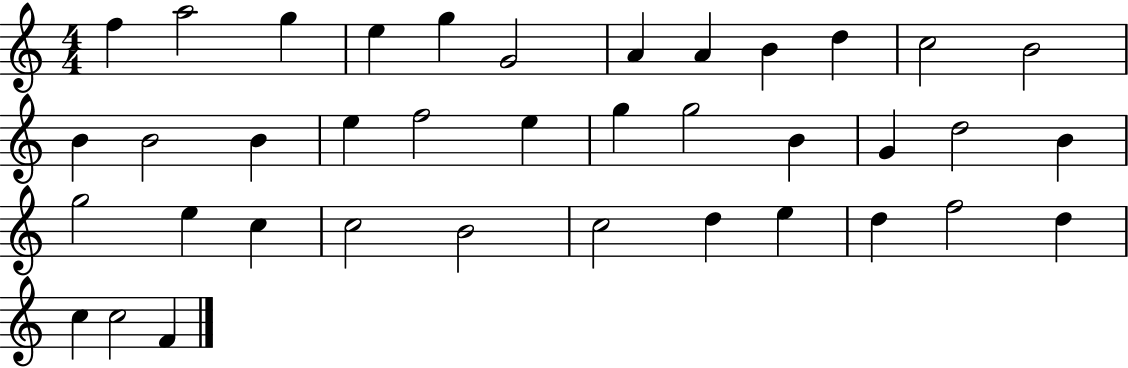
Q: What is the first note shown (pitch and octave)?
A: F5